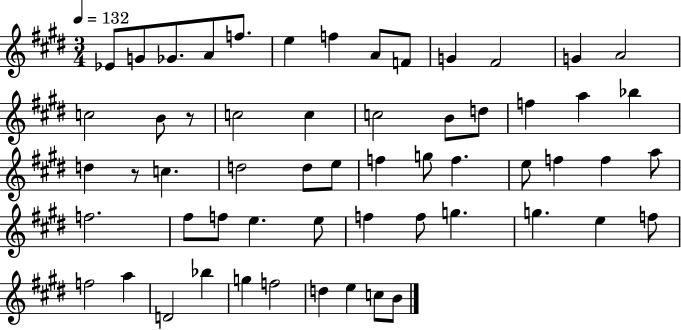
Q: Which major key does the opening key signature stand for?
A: E major